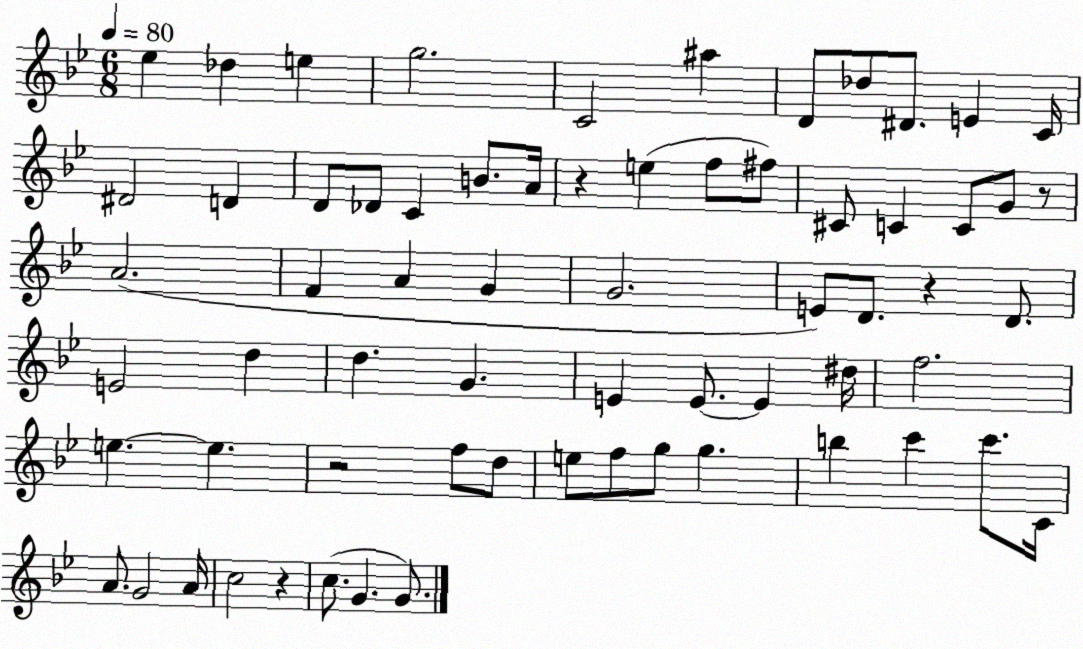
X:1
T:
M:6/8
L:1/8
Q:1/4=80
K:Bb
e2 _d2 =e2 | g6 | C4 ^a2 | D _d ^D3/2 =E2 C/2 |
^D4 =D2 | D _D C2 =B3/2 A/2 | z2 (=e2 f ^f) | ^C =C2 =C G z |
(A6 | F2 A2 G2 | G6 | =E) D3/2 z2 D3/2 |
=E4 d2 | d3 G3 | =E2 =E3/2- =E2 ^d/2 | f6 |
=e3- =e3 | z4 f d | =e f g g3 | =b2 c'2 c'3/2 C/2 |
A3/2 G4 A/2 | c4 z2 | (c3/2 G3 G3/2) |]